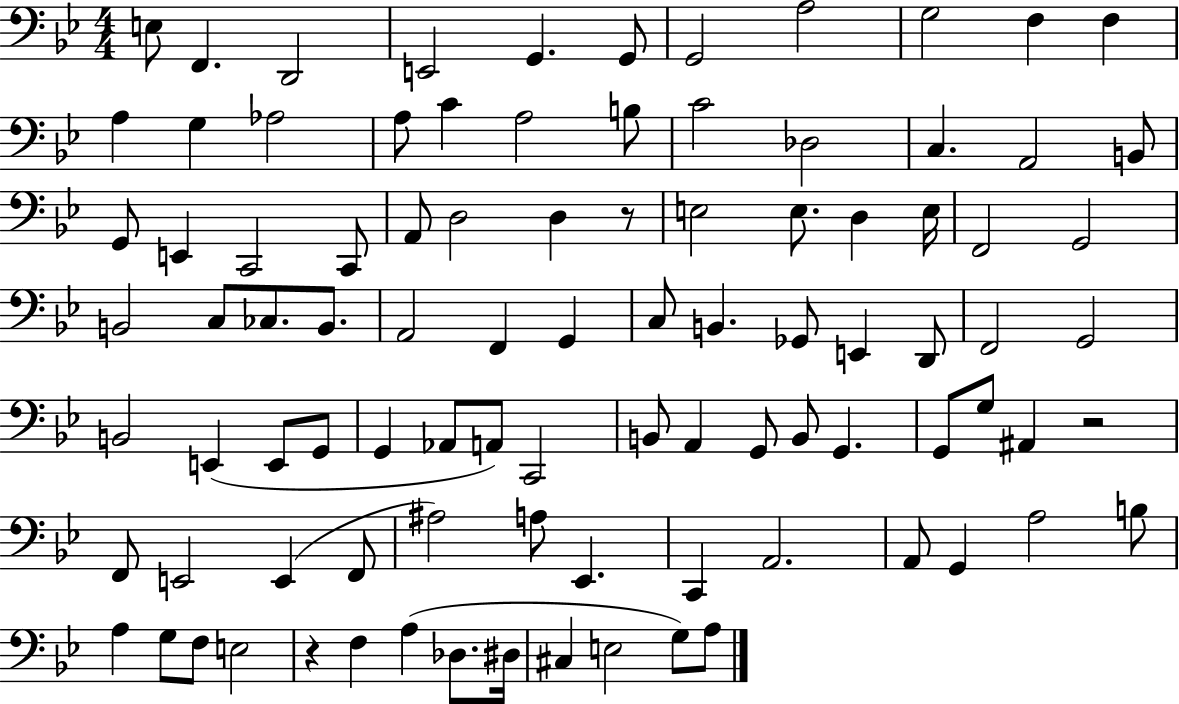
{
  \clef bass
  \numericTimeSignature
  \time 4/4
  \key bes \major
  e8 f,4. d,2 | e,2 g,4. g,8 | g,2 a2 | g2 f4 f4 | \break a4 g4 aes2 | a8 c'4 a2 b8 | c'2 des2 | c4. a,2 b,8 | \break g,8 e,4 c,2 c,8 | a,8 d2 d4 r8 | e2 e8. d4 e16 | f,2 g,2 | \break b,2 c8 ces8. b,8. | a,2 f,4 g,4 | c8 b,4. ges,8 e,4 d,8 | f,2 g,2 | \break b,2 e,4( e,8 g,8 | g,4 aes,8 a,8) c,2 | b,8 a,4 g,8 b,8 g,4. | g,8 g8 ais,4 r2 | \break f,8 e,2 e,4( f,8 | ais2) a8 ees,4. | c,4 a,2. | a,8 g,4 a2 b8 | \break a4 g8 f8 e2 | r4 f4 a4( des8. dis16 | cis4 e2 g8) a8 | \bar "|."
}